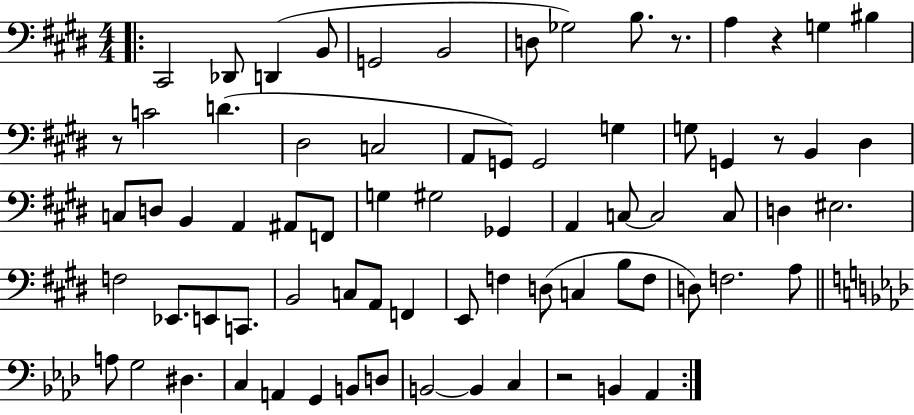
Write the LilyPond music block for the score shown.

{
  \clef bass
  \numericTimeSignature
  \time 4/4
  \key e \major
  \repeat volta 2 { \bar ".|:" cis,2 des,8 d,4( b,8 | g,2 b,2 | d8 ges2) b8. r8. | a4 r4 g4 bis4 | \break r8 c'2 d'4.( | dis2 c2 | a,8 g,8) g,2 g4 | g8 g,4 r8 b,4 dis4 | \break c8 d8 b,4 a,4 ais,8 f,8 | g4 gis2 ges,4 | a,4 c8~ c2 c8 | d4 eis2. | \break f2 ees,8. e,8 c,8. | b,2 c8 a,8 f,4 | e,8 f4 d8( c4 b8 f8 | d8) f2. a8 | \break \bar "||" \break \key f \minor a8 g2 dis4. | c4 a,4 g,4 b,8 d8 | b,2~ b,4 c4 | r2 b,4 aes,4 | \break }
}